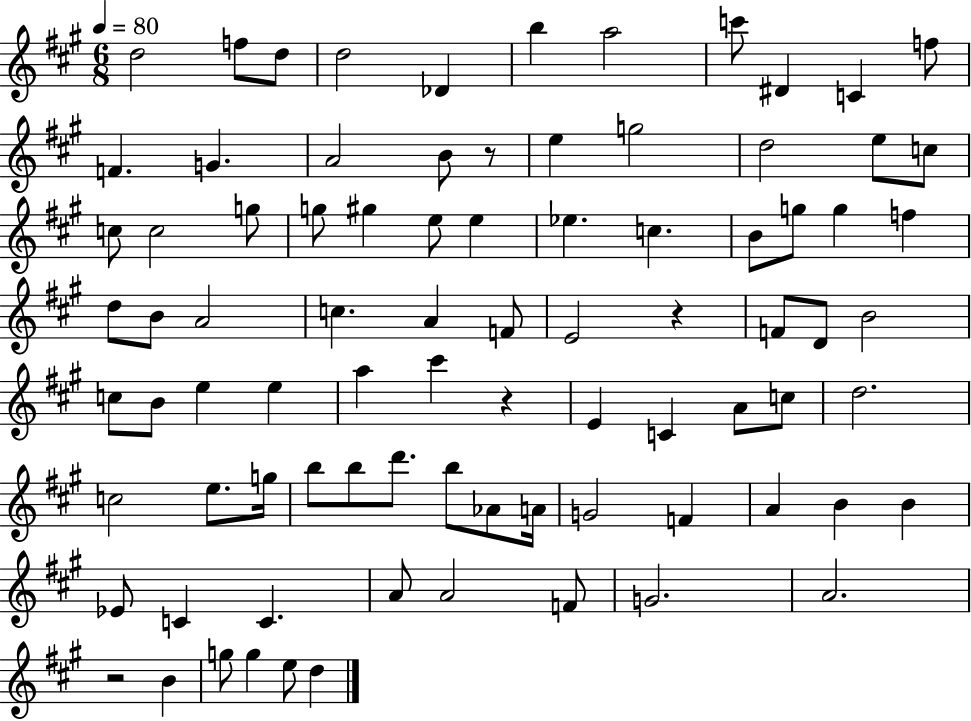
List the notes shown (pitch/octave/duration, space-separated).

D5/h F5/e D5/e D5/h Db4/q B5/q A5/h C6/e D#4/q C4/q F5/e F4/q. G4/q. A4/h B4/e R/e E5/q G5/h D5/h E5/e C5/e C5/e C5/h G5/e G5/e G#5/q E5/e E5/q Eb5/q. C5/q. B4/e G5/e G5/q F5/q D5/e B4/e A4/h C5/q. A4/q F4/e E4/h R/q F4/e D4/e B4/h C5/e B4/e E5/q E5/q A5/q C#6/q R/q E4/q C4/q A4/e C5/e D5/h. C5/h E5/e. G5/s B5/e B5/e D6/e. B5/e Ab4/e A4/s G4/h F4/q A4/q B4/q B4/q Eb4/e C4/q C4/q. A4/e A4/h F4/e G4/h. A4/h. R/h B4/q G5/e G5/q E5/e D5/q